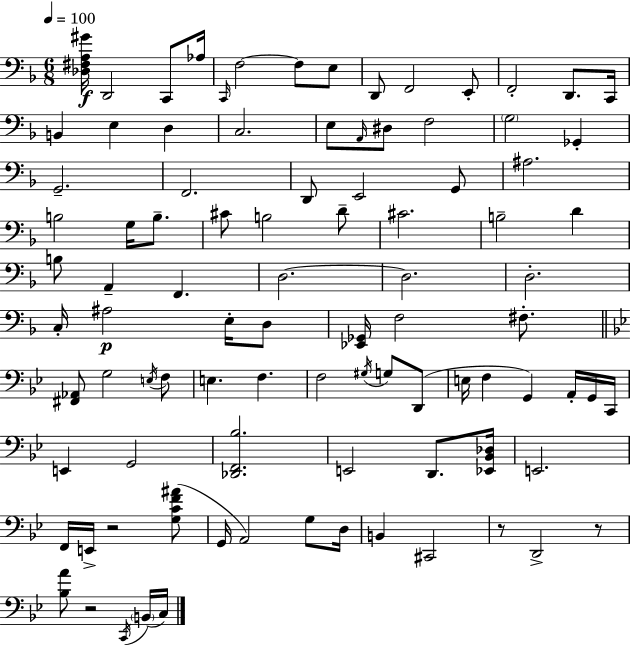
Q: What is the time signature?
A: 6/8